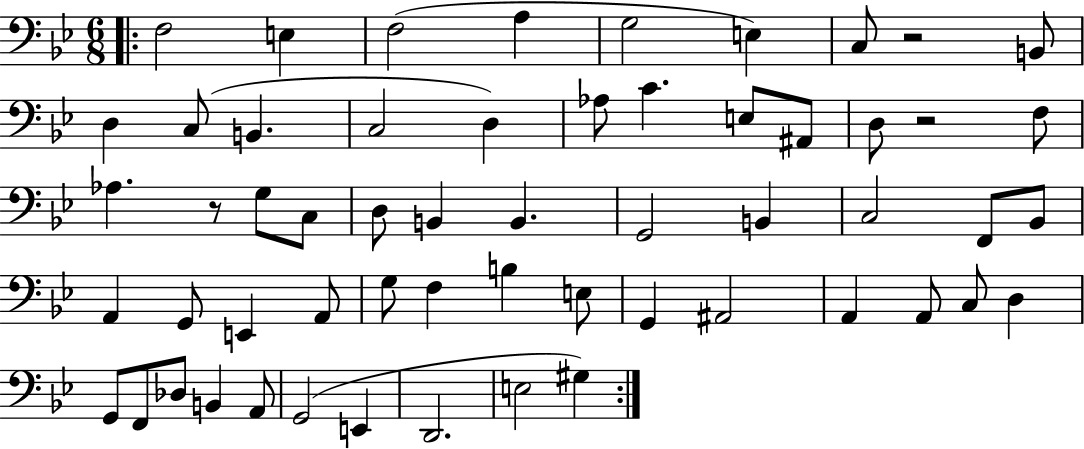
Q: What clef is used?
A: bass